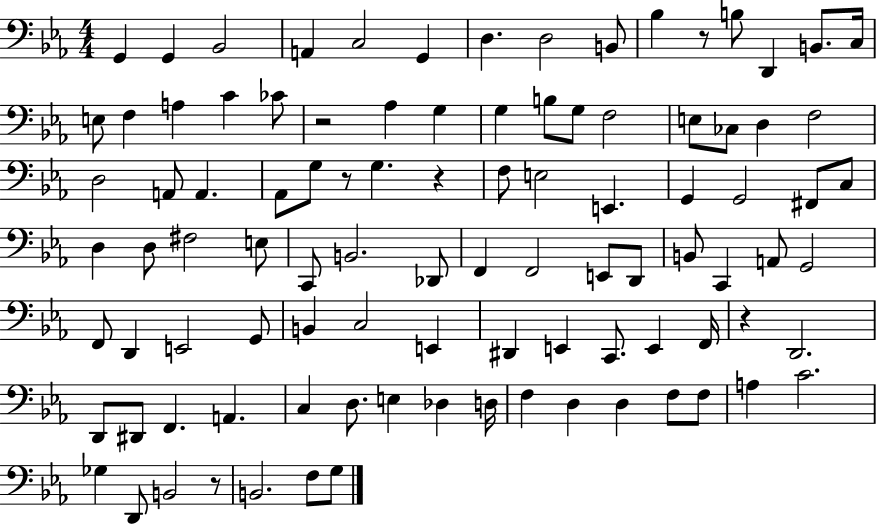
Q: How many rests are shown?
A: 6